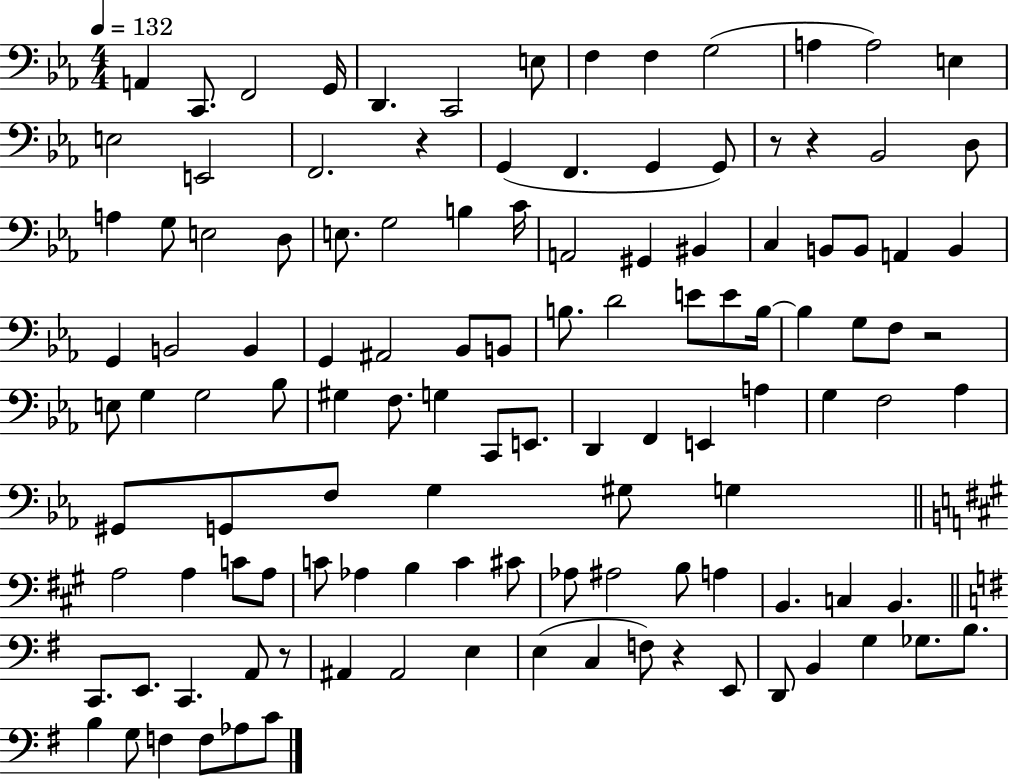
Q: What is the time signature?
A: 4/4